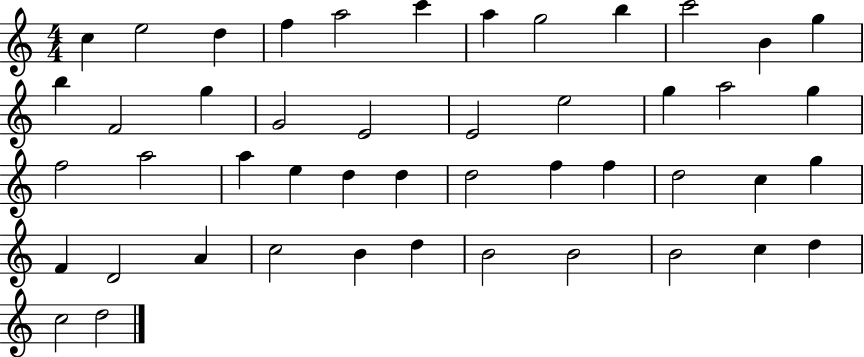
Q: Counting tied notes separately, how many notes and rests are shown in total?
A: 47